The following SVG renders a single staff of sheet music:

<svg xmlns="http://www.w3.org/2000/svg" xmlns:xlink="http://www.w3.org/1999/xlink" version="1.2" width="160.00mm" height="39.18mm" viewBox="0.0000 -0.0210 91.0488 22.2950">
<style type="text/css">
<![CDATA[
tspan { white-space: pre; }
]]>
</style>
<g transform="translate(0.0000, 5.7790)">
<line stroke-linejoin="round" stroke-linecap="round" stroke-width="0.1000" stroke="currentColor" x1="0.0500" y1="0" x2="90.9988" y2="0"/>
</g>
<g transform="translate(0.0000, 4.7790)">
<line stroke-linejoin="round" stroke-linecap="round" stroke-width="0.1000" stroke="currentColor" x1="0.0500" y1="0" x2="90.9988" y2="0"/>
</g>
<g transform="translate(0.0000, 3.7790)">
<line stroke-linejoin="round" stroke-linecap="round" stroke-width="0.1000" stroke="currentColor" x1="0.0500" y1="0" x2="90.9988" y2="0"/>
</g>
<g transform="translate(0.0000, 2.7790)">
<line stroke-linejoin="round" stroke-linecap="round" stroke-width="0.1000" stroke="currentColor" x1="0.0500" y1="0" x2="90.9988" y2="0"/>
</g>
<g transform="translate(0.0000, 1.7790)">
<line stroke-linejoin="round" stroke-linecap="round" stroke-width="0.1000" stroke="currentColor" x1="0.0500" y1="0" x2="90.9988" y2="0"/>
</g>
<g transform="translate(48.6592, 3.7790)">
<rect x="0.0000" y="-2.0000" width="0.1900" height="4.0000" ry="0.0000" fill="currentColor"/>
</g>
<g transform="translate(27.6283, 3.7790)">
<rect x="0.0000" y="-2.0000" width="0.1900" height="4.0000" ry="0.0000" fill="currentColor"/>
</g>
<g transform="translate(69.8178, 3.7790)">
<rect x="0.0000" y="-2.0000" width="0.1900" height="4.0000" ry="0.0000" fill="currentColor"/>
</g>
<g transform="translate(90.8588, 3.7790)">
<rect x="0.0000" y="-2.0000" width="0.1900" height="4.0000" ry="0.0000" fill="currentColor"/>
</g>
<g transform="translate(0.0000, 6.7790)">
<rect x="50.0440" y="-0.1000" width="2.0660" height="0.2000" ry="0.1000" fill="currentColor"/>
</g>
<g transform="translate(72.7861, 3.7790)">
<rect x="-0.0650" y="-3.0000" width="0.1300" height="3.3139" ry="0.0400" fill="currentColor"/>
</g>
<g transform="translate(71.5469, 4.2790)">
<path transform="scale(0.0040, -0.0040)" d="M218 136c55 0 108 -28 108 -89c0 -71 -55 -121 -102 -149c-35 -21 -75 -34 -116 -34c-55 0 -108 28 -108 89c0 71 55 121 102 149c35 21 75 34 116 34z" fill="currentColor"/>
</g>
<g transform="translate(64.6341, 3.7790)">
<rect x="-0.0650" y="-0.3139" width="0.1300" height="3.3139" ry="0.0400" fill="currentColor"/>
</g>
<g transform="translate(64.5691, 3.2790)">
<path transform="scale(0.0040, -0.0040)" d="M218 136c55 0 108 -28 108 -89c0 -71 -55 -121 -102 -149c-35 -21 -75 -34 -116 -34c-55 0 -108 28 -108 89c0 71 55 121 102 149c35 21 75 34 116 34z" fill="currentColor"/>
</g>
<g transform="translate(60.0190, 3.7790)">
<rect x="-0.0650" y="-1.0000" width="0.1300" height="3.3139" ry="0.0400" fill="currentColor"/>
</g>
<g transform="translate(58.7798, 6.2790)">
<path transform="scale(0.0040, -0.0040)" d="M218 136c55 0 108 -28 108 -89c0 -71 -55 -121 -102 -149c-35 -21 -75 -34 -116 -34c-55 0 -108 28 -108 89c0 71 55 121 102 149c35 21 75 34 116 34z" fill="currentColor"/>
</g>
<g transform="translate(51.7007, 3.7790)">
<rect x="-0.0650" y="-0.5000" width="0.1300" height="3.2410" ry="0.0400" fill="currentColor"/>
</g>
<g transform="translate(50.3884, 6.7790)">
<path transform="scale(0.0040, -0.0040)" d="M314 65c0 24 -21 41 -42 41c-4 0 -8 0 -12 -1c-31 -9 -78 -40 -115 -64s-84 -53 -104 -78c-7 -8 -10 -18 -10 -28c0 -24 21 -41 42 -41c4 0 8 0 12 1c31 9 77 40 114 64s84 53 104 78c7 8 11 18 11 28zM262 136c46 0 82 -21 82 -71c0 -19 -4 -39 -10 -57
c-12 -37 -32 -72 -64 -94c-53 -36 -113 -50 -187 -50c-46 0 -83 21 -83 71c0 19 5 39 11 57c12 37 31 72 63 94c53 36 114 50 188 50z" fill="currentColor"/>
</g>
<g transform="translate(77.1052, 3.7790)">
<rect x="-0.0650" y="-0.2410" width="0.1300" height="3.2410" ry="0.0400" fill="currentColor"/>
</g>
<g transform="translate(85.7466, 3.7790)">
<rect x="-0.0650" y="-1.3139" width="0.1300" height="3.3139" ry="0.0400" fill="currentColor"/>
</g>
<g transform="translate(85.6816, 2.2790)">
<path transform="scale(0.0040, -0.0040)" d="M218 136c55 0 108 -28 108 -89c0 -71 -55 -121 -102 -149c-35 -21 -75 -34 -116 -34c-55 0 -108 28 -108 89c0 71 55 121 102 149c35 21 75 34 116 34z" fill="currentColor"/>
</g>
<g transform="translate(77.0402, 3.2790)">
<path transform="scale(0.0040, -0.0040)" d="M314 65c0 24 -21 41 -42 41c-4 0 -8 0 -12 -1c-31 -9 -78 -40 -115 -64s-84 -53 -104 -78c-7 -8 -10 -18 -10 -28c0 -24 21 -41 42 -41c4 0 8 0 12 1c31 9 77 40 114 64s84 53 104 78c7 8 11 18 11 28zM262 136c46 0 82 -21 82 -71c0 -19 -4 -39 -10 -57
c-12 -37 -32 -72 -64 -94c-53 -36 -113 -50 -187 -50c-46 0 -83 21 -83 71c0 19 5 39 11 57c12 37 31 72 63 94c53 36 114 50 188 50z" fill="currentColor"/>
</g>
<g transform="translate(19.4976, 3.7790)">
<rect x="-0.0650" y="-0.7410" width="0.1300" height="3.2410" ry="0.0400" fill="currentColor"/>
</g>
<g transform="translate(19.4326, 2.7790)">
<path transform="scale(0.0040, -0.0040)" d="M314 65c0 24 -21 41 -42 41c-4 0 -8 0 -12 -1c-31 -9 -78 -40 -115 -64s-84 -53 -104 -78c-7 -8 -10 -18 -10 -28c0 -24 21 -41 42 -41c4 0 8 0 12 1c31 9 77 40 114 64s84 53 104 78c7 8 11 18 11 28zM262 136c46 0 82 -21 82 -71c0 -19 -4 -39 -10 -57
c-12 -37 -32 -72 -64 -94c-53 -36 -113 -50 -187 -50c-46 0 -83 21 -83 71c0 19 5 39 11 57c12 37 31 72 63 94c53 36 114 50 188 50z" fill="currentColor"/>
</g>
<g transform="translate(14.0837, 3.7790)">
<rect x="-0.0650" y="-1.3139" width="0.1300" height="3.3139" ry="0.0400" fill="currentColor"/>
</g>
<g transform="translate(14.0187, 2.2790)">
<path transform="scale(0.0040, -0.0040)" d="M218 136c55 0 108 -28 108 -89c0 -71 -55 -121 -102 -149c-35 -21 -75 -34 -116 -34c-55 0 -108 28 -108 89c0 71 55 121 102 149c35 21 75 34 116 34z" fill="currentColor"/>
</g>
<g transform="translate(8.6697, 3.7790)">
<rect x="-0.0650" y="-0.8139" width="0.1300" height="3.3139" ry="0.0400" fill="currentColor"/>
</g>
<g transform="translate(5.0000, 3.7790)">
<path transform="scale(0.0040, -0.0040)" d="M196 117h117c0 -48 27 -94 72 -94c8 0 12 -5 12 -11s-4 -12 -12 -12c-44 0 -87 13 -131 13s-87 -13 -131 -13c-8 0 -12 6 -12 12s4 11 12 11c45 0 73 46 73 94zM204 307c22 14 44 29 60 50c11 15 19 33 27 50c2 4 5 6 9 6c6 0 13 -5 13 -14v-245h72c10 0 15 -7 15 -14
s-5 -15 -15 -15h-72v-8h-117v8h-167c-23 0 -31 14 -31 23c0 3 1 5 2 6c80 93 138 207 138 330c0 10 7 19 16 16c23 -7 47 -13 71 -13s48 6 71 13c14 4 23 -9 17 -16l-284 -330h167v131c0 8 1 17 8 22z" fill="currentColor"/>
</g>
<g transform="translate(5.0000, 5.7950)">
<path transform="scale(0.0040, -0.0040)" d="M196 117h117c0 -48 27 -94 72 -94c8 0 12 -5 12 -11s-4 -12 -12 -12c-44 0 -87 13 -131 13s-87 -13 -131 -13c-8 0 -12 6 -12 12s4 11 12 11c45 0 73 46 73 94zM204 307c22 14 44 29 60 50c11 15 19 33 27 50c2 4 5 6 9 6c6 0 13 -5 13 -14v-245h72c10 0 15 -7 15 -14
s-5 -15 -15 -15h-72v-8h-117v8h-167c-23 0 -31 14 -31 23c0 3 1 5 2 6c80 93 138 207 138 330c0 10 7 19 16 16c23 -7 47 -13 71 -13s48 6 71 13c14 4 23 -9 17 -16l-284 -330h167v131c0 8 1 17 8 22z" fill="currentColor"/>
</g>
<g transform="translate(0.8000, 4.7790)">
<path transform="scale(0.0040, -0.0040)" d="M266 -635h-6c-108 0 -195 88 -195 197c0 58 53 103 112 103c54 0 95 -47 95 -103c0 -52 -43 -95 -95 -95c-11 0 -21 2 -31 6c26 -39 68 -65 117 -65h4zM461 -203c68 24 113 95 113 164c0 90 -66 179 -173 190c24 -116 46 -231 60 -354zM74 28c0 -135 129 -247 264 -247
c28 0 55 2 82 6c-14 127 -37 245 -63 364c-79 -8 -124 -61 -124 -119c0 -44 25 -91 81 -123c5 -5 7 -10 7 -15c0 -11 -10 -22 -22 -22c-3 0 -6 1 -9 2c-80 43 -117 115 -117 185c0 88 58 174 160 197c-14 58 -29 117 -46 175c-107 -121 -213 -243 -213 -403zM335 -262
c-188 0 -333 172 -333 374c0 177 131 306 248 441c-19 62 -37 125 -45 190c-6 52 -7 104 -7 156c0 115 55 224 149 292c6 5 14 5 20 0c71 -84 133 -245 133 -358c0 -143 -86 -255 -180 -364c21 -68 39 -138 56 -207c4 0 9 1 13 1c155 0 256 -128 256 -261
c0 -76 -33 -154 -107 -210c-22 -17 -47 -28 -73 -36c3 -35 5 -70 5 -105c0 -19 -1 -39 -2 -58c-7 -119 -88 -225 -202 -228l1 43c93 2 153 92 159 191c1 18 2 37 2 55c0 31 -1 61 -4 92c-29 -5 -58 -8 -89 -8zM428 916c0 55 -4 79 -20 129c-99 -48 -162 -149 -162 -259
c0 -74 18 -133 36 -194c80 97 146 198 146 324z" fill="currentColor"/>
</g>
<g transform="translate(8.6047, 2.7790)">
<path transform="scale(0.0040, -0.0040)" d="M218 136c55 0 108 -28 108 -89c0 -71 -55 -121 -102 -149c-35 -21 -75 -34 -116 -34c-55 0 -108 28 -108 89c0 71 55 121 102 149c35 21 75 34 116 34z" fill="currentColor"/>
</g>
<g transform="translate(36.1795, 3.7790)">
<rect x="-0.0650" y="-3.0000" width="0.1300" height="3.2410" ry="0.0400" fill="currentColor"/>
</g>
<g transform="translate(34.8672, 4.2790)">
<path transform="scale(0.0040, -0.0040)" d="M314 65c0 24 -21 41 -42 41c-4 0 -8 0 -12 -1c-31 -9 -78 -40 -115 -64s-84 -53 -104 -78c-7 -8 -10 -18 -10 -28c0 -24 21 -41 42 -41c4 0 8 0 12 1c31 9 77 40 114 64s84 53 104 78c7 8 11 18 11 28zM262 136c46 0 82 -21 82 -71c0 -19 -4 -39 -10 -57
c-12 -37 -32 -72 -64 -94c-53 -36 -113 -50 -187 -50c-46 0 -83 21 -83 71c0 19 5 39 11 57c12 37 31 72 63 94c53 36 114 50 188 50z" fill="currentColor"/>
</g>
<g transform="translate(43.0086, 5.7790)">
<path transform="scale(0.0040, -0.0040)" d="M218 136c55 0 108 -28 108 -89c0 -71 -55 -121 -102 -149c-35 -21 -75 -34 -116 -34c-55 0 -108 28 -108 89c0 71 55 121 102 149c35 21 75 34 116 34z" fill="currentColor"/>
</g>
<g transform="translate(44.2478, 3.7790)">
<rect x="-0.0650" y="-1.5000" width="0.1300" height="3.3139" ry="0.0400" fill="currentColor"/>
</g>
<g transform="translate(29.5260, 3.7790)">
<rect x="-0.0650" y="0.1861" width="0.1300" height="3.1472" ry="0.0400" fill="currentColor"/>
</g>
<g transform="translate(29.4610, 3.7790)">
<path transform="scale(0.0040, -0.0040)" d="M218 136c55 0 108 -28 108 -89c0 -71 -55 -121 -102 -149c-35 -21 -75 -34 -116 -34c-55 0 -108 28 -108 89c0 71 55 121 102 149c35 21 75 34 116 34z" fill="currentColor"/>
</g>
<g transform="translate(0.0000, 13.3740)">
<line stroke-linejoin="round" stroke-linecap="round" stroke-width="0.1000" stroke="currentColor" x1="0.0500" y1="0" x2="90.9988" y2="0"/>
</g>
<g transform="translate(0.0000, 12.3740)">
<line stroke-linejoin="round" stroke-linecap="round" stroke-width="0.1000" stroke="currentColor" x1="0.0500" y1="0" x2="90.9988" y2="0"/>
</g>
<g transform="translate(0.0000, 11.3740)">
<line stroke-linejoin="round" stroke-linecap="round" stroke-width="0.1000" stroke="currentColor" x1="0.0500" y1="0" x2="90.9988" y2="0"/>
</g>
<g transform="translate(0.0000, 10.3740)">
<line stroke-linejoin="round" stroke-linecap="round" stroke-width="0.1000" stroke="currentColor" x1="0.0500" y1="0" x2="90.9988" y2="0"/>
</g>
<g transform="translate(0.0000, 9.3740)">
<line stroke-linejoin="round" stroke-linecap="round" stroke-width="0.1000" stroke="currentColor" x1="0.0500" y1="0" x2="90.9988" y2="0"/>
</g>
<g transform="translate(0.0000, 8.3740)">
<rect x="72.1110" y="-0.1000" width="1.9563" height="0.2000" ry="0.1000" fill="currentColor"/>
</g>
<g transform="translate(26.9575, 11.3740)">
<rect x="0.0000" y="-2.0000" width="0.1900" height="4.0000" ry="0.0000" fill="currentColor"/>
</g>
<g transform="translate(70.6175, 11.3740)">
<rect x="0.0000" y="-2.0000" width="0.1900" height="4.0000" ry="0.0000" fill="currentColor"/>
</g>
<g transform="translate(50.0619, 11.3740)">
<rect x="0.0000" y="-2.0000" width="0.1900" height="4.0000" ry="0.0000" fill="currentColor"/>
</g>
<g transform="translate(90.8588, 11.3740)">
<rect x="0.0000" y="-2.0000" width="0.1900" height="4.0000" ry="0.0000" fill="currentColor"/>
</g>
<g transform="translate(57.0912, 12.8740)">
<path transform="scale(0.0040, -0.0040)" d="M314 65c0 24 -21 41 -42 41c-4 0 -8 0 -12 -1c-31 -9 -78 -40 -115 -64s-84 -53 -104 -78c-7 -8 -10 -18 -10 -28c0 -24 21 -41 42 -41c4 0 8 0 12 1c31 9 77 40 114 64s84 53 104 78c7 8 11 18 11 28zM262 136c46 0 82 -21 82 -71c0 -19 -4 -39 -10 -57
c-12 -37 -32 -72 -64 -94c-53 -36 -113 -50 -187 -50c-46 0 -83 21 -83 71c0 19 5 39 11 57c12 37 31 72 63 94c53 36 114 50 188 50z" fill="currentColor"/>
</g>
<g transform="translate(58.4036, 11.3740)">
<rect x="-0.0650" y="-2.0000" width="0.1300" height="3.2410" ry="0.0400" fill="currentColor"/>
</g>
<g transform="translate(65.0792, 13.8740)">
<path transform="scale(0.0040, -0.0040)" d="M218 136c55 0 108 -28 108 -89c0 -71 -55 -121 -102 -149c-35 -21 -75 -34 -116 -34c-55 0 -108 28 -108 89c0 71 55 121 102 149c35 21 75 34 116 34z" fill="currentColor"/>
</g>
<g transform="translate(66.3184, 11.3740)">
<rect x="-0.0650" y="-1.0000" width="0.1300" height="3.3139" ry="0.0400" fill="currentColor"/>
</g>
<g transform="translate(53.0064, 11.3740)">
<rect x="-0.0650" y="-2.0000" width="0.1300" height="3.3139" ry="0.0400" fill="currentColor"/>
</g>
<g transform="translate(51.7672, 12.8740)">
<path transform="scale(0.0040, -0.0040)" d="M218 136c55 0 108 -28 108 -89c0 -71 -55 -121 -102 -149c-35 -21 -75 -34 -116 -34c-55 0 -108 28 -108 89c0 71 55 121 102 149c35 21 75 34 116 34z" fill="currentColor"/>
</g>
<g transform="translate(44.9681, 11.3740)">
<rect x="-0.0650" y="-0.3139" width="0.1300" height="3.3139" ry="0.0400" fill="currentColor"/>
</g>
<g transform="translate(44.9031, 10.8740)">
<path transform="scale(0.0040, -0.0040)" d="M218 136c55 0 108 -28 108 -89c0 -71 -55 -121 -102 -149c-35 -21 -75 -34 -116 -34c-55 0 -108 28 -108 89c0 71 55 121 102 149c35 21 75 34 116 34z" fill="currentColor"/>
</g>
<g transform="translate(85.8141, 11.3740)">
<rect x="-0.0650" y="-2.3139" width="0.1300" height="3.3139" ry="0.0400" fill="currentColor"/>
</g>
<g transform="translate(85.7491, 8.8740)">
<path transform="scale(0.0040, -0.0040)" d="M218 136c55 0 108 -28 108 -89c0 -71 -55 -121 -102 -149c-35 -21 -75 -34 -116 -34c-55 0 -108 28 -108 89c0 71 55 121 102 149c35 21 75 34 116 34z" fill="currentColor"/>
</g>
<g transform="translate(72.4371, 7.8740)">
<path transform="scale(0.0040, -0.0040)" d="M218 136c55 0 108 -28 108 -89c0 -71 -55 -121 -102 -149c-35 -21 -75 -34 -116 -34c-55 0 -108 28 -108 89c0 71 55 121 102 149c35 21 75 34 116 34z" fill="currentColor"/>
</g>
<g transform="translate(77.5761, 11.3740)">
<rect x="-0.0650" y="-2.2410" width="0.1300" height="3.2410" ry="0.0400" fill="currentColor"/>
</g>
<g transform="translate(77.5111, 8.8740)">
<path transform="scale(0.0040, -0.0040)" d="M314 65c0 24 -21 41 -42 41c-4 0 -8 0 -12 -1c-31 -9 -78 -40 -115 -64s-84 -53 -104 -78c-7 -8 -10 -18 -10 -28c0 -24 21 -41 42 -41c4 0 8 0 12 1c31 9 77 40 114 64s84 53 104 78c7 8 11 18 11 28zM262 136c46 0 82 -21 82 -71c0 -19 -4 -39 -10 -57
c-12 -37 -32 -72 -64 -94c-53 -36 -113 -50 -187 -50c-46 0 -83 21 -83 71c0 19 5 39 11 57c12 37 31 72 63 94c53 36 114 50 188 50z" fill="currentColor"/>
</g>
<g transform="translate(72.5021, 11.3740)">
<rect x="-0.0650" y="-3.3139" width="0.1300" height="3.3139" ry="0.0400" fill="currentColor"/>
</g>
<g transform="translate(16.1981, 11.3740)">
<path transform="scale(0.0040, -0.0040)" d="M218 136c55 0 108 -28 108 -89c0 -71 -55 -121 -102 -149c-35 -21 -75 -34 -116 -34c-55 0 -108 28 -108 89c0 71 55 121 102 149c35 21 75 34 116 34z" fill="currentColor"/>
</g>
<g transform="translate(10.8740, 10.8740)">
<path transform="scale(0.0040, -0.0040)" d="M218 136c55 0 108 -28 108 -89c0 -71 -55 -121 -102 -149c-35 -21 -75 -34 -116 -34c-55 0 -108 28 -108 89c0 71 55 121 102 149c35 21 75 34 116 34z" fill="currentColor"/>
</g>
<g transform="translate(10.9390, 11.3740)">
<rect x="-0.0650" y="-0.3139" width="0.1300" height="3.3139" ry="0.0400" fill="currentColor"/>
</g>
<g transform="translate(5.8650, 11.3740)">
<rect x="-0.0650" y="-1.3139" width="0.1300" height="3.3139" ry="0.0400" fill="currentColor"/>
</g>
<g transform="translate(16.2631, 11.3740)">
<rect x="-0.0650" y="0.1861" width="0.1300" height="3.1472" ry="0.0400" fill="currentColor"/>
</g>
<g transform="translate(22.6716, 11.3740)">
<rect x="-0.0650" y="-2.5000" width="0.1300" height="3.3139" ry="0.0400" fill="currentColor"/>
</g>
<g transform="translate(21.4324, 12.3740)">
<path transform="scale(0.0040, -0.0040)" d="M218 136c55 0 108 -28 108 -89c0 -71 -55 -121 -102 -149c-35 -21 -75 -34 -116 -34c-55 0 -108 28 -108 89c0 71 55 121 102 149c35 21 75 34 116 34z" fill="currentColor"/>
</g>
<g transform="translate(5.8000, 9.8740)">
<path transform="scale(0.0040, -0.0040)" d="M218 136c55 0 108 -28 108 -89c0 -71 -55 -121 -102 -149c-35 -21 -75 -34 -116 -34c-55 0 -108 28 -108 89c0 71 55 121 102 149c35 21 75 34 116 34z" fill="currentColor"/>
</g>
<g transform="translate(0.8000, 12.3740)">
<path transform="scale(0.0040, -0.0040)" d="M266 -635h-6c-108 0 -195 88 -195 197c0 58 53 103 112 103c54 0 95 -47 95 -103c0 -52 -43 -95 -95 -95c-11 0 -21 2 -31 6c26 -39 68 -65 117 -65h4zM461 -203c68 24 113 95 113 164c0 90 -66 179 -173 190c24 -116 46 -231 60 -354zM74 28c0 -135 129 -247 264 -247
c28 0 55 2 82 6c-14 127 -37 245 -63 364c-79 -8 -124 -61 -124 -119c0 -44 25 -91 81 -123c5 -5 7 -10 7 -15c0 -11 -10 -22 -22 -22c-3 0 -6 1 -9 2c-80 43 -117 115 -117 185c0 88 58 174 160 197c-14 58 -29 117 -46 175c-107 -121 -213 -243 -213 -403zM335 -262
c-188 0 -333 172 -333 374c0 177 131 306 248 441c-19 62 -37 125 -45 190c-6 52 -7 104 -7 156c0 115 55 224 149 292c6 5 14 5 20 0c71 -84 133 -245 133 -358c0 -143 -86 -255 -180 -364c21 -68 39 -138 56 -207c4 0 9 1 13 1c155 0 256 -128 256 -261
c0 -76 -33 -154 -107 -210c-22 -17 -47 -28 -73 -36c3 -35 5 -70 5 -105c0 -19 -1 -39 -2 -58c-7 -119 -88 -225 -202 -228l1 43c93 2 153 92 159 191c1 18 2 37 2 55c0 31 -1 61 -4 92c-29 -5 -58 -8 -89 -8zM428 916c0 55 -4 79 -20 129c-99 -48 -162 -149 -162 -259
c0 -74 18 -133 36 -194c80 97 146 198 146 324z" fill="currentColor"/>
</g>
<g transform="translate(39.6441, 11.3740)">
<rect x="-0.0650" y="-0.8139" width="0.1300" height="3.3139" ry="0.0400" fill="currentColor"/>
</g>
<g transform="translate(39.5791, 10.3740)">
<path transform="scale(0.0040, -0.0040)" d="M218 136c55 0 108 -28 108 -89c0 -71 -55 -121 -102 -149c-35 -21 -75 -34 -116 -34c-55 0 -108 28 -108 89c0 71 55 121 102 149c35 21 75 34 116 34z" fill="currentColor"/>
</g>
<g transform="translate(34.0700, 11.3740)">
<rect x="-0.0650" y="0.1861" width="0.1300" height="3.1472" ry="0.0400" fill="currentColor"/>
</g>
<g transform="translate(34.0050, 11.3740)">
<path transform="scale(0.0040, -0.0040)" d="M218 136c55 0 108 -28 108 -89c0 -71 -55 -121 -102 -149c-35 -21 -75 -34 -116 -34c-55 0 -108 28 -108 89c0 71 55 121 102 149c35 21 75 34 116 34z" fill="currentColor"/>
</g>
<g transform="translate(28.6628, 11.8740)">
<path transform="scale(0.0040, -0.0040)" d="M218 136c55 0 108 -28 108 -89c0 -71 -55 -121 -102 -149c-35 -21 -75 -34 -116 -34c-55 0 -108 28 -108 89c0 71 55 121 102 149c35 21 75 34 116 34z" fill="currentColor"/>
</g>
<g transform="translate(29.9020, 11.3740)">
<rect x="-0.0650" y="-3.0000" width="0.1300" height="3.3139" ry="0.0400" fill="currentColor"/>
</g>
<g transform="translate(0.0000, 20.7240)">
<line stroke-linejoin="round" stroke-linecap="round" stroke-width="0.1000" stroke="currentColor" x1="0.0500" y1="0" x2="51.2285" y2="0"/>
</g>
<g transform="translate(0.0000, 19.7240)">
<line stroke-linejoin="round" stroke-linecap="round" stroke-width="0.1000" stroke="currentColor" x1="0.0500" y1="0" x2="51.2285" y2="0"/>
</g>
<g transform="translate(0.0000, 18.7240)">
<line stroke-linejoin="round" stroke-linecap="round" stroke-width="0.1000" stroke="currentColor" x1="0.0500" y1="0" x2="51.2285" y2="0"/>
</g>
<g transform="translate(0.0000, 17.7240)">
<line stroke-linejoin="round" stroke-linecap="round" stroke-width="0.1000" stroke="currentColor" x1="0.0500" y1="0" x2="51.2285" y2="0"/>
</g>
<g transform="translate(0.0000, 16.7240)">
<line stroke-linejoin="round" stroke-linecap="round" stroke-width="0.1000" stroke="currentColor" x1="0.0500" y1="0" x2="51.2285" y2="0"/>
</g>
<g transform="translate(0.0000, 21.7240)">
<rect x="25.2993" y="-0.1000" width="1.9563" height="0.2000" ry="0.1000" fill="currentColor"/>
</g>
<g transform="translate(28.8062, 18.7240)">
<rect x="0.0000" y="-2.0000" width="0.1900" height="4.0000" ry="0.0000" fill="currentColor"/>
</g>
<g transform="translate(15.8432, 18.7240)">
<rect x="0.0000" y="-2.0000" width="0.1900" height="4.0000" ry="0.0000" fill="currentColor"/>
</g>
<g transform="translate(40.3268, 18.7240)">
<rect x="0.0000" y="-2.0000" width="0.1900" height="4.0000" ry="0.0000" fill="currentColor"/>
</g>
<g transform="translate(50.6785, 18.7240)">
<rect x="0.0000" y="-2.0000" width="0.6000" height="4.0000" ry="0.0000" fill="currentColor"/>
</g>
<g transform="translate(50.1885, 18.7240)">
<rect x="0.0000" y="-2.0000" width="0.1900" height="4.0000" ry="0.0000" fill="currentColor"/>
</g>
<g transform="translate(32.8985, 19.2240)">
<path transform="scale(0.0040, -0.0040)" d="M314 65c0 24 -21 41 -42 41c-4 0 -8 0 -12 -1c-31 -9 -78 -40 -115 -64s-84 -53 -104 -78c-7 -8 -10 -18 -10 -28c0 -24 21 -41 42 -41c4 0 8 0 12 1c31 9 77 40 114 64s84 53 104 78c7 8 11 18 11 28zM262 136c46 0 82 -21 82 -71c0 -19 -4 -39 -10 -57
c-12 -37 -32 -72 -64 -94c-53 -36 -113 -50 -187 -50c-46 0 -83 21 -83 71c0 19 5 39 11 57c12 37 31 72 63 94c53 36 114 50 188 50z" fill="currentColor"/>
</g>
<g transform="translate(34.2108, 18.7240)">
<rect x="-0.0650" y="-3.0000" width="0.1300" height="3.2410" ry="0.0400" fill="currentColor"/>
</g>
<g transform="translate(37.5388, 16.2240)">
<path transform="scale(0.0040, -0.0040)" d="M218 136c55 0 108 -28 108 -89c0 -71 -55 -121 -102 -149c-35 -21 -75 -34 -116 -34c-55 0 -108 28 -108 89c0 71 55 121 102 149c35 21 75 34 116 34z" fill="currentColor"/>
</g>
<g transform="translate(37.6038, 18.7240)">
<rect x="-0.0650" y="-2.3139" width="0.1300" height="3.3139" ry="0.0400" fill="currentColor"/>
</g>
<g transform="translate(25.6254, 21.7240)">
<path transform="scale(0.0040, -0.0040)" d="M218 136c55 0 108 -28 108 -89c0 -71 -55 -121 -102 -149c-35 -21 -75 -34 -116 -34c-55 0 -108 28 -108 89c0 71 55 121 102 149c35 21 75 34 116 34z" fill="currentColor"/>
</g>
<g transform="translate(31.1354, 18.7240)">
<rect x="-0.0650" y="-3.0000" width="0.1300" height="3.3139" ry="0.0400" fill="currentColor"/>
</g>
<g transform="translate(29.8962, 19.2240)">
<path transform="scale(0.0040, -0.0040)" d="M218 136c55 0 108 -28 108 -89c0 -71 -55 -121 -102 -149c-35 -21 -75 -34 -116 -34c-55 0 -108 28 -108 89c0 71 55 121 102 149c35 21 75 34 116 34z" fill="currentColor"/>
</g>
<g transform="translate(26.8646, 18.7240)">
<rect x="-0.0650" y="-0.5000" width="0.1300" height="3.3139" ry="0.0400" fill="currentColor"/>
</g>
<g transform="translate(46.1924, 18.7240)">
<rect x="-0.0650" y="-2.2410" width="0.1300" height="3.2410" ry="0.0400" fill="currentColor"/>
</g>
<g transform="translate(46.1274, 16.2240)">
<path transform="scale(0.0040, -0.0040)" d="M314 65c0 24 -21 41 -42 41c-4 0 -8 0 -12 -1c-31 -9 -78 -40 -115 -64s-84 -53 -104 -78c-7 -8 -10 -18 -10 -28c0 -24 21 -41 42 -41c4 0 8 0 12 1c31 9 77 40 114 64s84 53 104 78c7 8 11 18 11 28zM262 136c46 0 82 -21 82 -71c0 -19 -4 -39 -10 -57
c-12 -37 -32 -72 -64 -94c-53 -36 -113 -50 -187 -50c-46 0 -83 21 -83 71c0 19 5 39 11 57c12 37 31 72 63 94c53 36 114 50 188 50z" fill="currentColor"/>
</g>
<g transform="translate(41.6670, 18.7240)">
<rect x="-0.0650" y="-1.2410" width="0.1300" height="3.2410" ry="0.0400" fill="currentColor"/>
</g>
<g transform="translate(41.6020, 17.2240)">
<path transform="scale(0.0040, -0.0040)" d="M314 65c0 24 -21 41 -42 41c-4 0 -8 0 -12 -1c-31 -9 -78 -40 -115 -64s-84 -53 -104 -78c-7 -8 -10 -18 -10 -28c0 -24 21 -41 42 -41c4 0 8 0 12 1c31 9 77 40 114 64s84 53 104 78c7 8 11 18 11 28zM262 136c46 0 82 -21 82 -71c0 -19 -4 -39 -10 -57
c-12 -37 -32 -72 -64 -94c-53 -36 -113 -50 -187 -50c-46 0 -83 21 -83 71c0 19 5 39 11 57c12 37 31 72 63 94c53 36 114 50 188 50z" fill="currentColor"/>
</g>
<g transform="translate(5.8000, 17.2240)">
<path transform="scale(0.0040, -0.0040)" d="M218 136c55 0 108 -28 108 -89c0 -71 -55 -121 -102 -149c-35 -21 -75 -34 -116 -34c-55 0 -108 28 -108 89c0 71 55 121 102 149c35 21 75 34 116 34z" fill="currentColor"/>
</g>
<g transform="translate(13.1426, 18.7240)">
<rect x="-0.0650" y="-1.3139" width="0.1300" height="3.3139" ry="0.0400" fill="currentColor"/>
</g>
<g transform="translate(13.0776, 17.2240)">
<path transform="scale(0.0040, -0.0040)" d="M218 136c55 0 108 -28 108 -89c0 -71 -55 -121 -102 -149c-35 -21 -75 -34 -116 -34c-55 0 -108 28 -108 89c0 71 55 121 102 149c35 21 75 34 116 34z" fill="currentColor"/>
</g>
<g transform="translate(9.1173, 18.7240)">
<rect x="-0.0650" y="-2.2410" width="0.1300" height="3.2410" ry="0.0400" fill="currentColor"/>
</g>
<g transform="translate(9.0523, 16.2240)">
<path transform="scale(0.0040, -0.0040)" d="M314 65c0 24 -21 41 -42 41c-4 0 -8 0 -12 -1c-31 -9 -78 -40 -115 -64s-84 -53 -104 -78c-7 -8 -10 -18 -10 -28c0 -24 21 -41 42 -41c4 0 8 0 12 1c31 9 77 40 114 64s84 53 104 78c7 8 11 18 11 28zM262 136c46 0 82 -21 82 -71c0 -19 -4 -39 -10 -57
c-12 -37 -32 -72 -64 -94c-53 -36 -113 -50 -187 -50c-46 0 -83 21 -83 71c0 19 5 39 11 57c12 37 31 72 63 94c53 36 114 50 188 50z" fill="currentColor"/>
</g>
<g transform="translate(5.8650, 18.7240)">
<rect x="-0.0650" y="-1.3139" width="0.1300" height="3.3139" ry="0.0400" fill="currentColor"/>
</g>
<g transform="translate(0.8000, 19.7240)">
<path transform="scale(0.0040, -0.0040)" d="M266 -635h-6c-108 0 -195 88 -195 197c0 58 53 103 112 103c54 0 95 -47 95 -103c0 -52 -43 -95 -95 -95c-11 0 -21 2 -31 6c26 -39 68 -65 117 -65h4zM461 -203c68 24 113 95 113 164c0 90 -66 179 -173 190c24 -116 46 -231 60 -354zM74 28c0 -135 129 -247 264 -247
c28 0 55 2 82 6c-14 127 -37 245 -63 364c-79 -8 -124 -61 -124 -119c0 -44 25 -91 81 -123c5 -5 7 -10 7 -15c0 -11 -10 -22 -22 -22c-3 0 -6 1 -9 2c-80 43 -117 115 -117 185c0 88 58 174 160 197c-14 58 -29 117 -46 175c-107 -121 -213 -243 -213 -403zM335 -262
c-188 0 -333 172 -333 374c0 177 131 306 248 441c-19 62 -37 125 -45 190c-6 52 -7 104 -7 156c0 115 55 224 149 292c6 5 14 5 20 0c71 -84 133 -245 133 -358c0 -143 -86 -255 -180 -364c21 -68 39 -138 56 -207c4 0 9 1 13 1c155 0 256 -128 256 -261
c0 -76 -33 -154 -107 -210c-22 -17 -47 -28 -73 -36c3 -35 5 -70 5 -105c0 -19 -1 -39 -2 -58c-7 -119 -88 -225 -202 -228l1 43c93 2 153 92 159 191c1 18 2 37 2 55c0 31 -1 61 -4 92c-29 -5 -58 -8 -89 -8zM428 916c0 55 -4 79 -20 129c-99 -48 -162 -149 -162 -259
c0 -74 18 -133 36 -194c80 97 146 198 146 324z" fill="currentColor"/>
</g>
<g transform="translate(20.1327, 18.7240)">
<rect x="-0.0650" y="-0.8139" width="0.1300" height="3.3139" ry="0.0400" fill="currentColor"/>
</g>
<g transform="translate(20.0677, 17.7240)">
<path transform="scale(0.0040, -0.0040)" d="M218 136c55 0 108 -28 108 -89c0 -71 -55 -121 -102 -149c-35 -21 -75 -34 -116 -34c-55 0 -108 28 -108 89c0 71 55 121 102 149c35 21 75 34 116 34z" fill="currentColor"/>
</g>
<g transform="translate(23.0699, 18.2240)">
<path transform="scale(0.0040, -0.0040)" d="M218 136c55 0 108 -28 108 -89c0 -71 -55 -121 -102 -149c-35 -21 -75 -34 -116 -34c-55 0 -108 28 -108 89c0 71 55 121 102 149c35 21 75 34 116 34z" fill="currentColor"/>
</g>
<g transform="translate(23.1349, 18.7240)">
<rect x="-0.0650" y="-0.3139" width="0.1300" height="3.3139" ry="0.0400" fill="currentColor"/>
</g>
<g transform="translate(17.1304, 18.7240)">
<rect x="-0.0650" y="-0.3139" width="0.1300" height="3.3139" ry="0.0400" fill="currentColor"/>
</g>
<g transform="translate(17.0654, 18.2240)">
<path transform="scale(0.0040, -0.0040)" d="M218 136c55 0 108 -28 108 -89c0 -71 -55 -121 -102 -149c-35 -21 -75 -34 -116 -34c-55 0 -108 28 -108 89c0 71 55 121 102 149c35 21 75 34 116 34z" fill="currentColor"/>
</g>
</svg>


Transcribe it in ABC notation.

X:1
T:
M:4/4
L:1/8
K:C
d2 e2 d4 | B2 A4 E2 | C4 D2 c2 | A2 c4 e2 |
e2 c2 B2 G2 | A2 B2 d2 c2 | F2 F4 D2 | b2 g4 g2 |
e2 g4 e2 | c2 d2 c2 C2 | A2 A4 g2 | e4 g4 |]